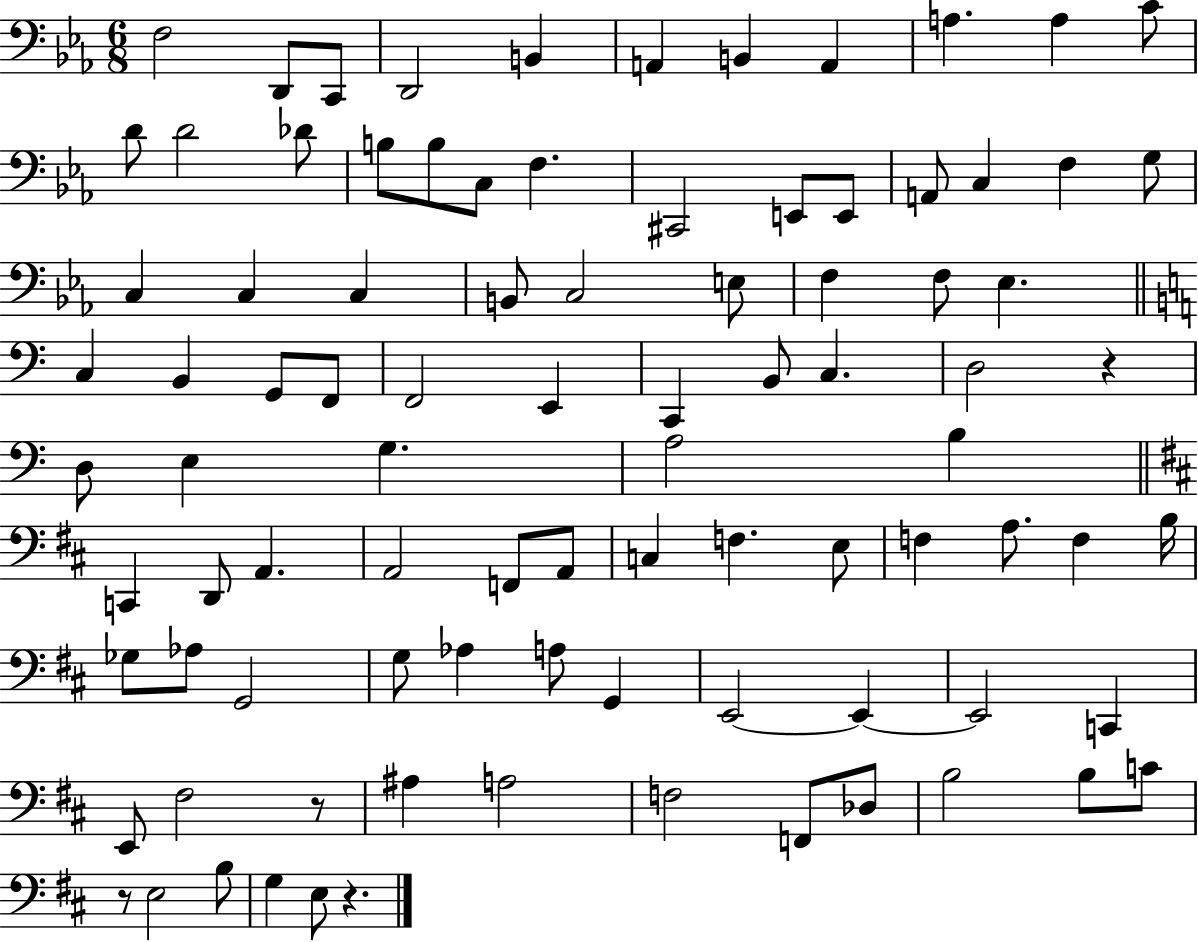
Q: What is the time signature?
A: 6/8